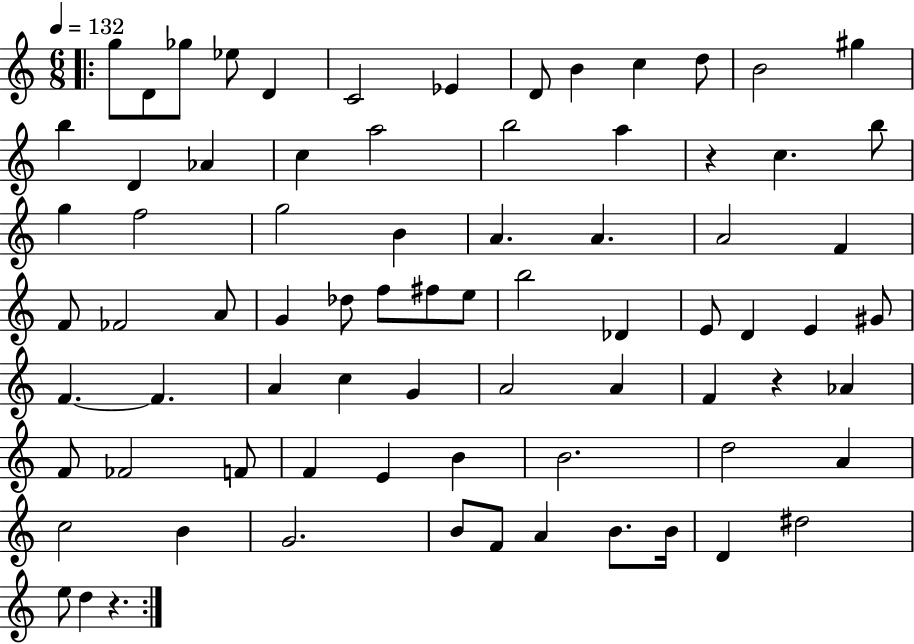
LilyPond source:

{
  \clef treble
  \numericTimeSignature
  \time 6/8
  \key c \major
  \tempo 4 = 132
  \repeat volta 2 { \bar ".|:" g''8 d'8 ges''8 ees''8 d'4 | c'2 ees'4 | d'8 b'4 c''4 d''8 | b'2 gis''4 | \break b''4 d'4 aes'4 | c''4 a''2 | b''2 a''4 | r4 c''4. b''8 | \break g''4 f''2 | g''2 b'4 | a'4. a'4. | a'2 f'4 | \break f'8 fes'2 a'8 | g'4 des''8 f''8 fis''8 e''8 | b''2 des'4 | e'8 d'4 e'4 gis'8 | \break f'4.~ f'4. | a'4 c''4 g'4 | a'2 a'4 | f'4 r4 aes'4 | \break f'8 fes'2 f'8 | f'4 e'4 b'4 | b'2. | d''2 a'4 | \break c''2 b'4 | g'2. | b'8 f'8 a'4 b'8. b'16 | d'4 dis''2 | \break e''8 d''4 r4. | }
}